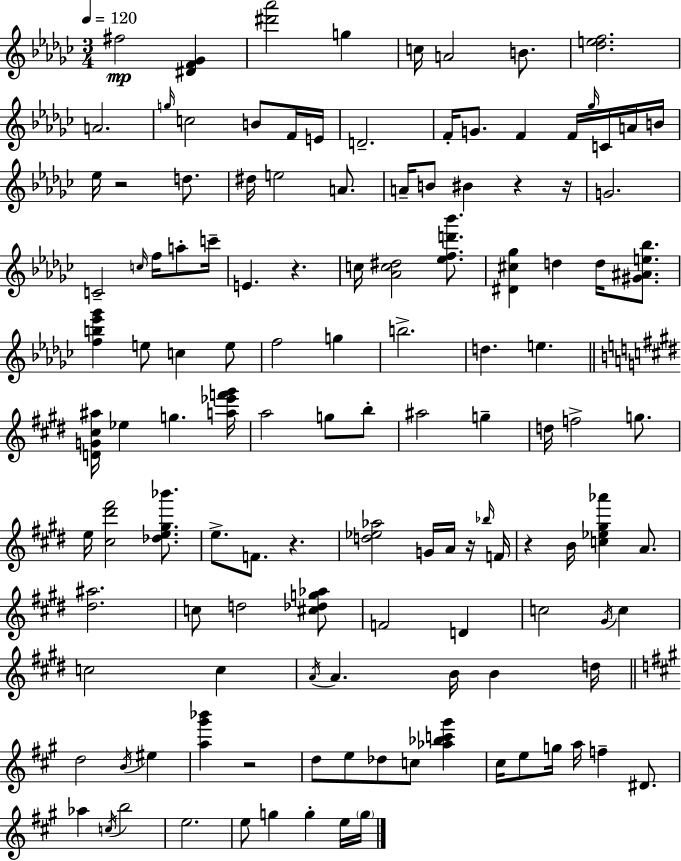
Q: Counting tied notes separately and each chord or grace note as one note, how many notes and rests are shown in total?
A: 127